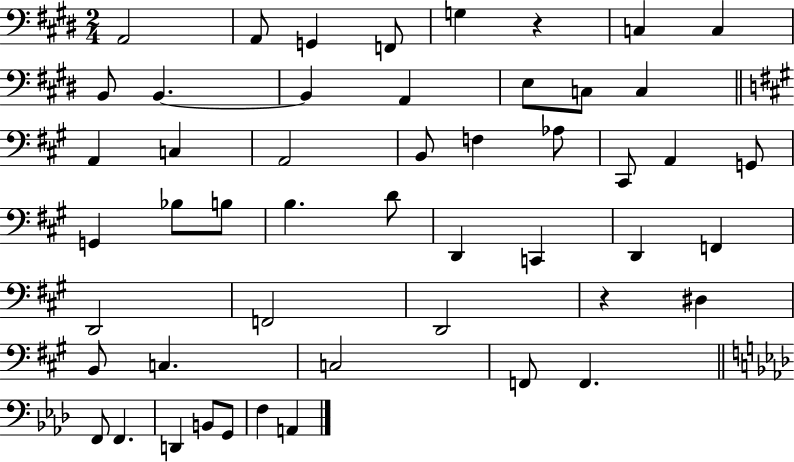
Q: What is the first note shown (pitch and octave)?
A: A2